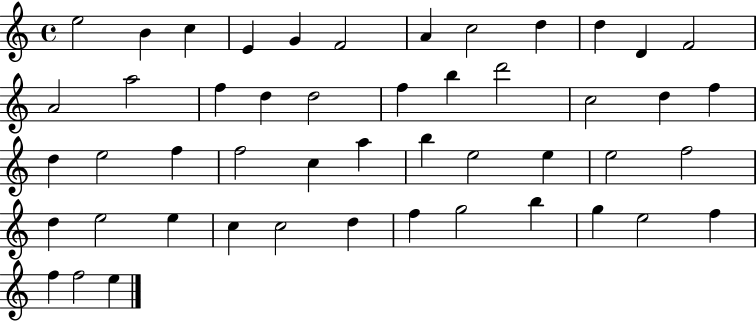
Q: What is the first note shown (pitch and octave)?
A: E5